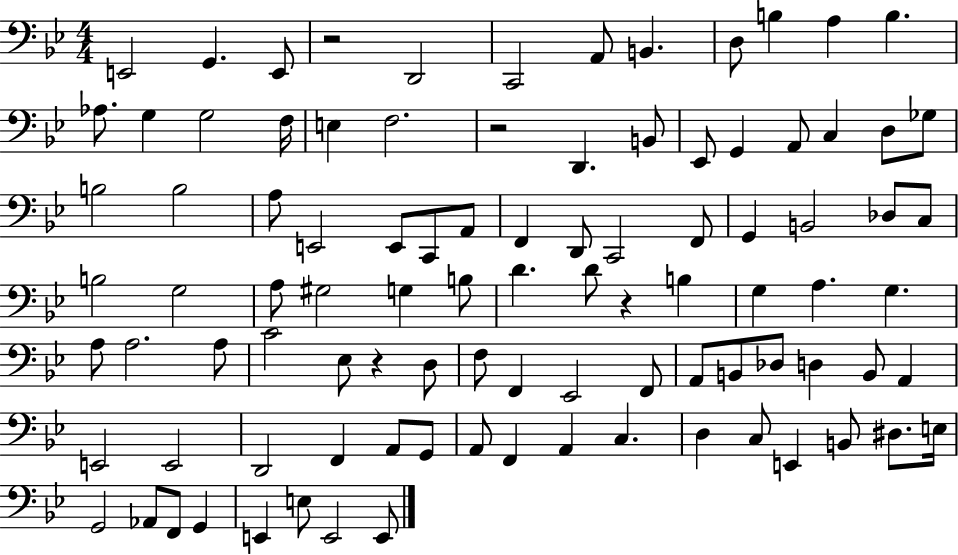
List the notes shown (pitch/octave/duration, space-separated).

E2/h G2/q. E2/e R/h D2/h C2/h A2/e B2/q. D3/e B3/q A3/q B3/q. Ab3/e. G3/q G3/h F3/s E3/q F3/h. R/h D2/q. B2/e Eb2/e G2/q A2/e C3/q D3/e Gb3/e B3/h B3/h A3/e E2/h E2/e C2/e A2/e F2/q D2/e C2/h F2/e G2/q B2/h Db3/e C3/e B3/h G3/h A3/e G#3/h G3/q B3/e D4/q. D4/e R/q B3/q G3/q A3/q. G3/q. A3/e A3/h. A3/e C4/h Eb3/e R/q D3/e F3/e F2/q Eb2/h F2/e A2/e B2/e Db3/e D3/q B2/e A2/q E2/h E2/h D2/h F2/q A2/e G2/e A2/e F2/q A2/q C3/q. D3/q C3/e E2/q B2/e D#3/e. E3/s G2/h Ab2/e F2/e G2/q E2/q E3/e E2/h E2/e